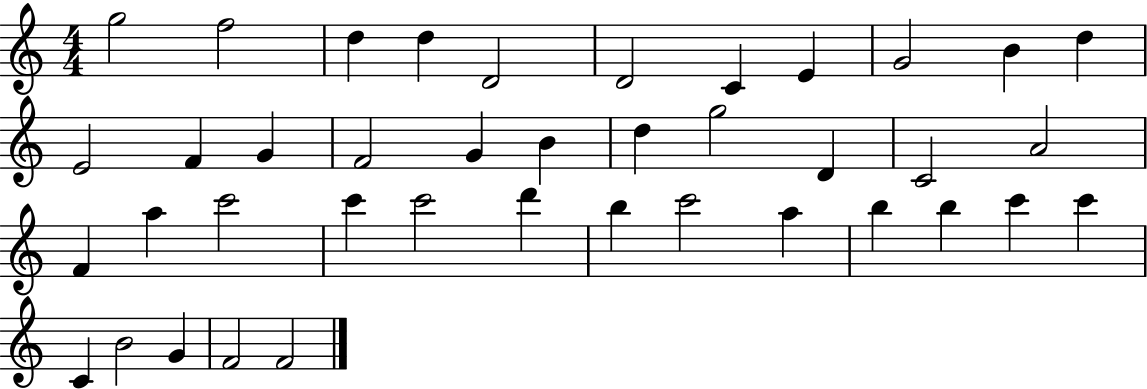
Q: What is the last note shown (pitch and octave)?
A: F4